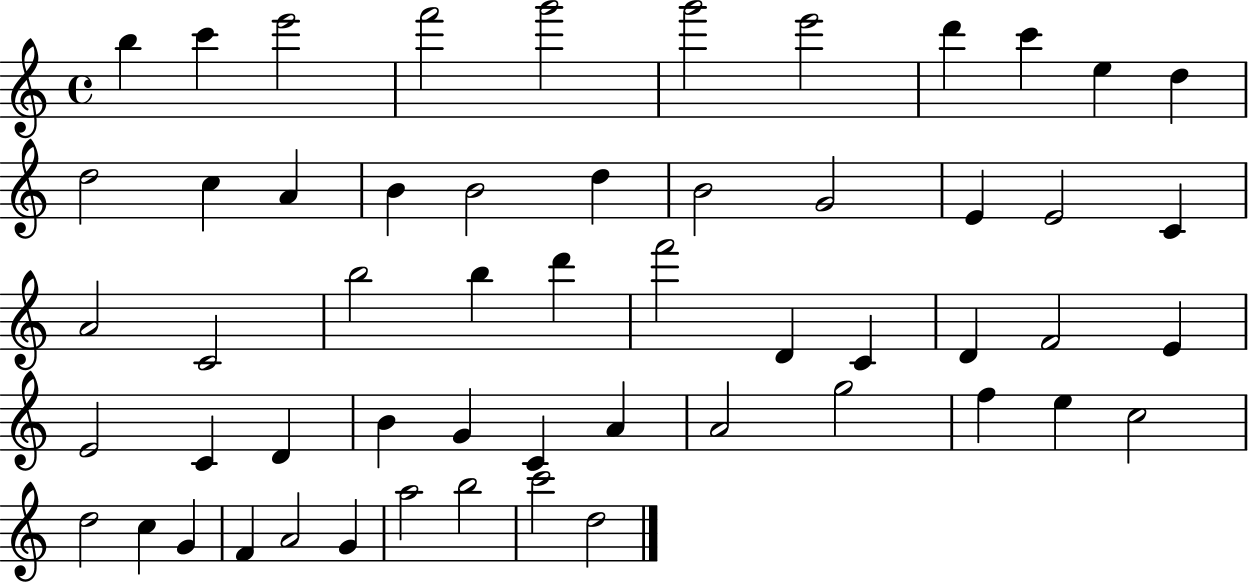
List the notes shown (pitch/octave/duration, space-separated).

B5/q C6/q E6/h F6/h G6/h G6/h E6/h D6/q C6/q E5/q D5/q D5/h C5/q A4/q B4/q B4/h D5/q B4/h G4/h E4/q E4/h C4/q A4/h C4/h B5/h B5/q D6/q F6/h D4/q C4/q D4/q F4/h E4/q E4/h C4/q D4/q B4/q G4/q C4/q A4/q A4/h G5/h F5/q E5/q C5/h D5/h C5/q G4/q F4/q A4/h G4/q A5/h B5/h C6/h D5/h